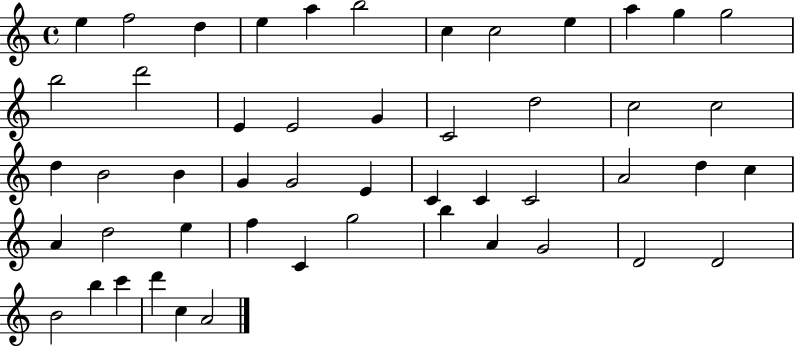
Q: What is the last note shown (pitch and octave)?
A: A4